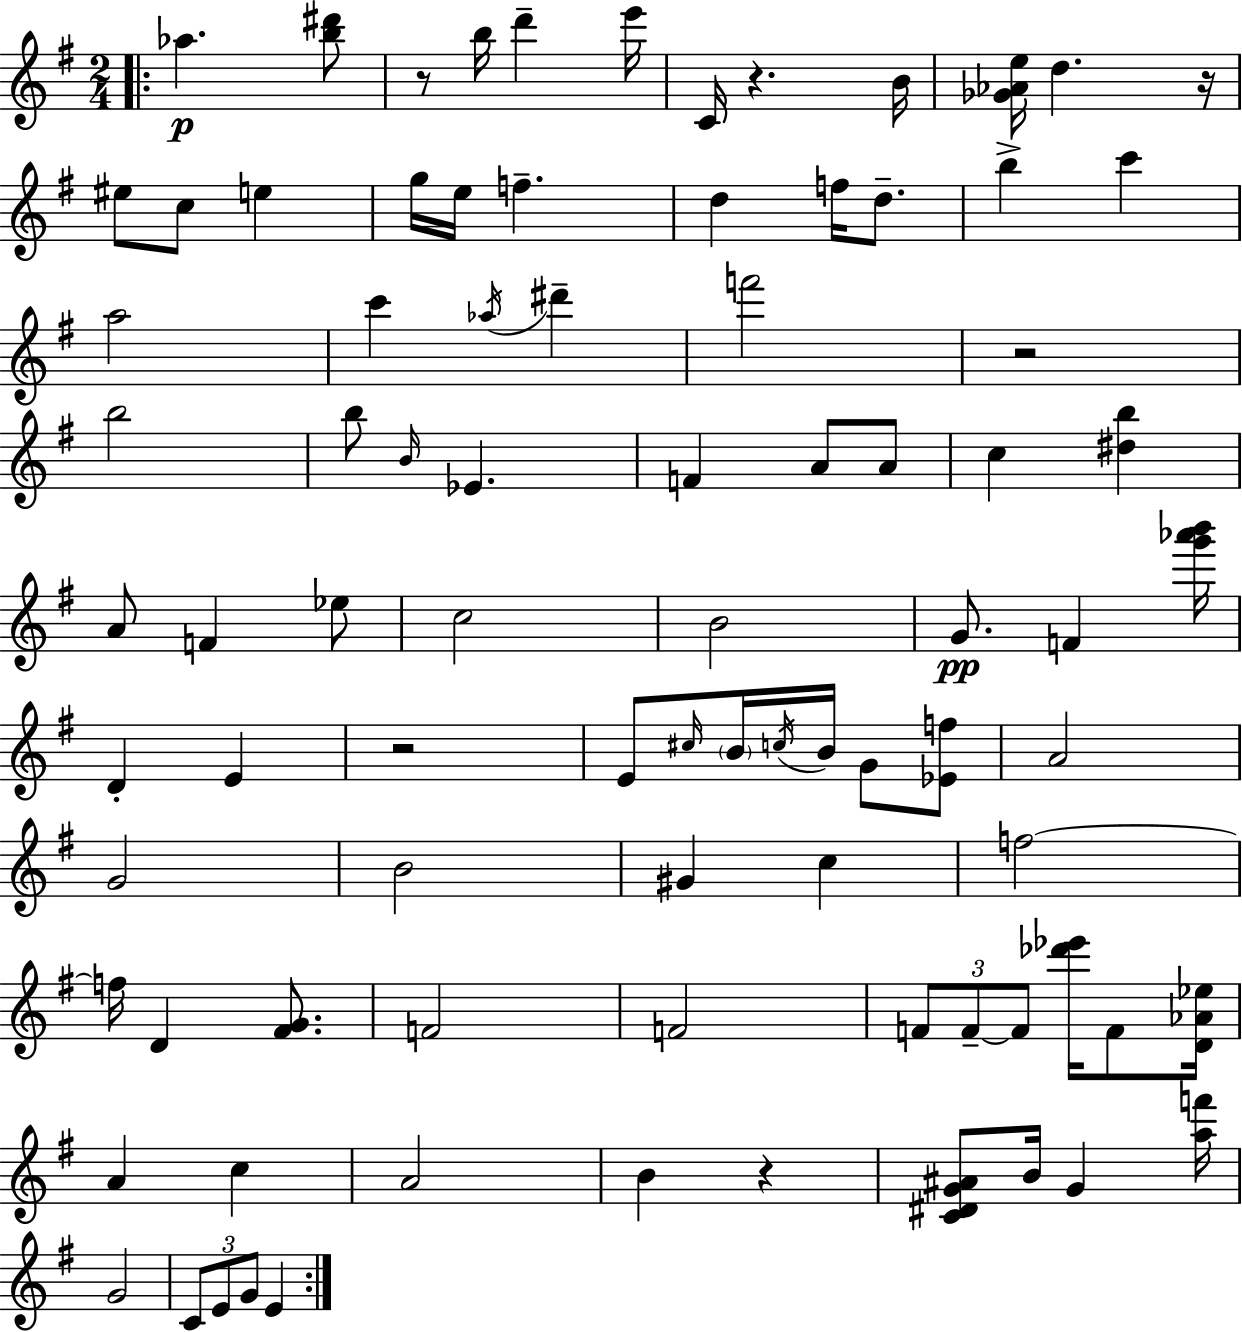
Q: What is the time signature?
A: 2/4